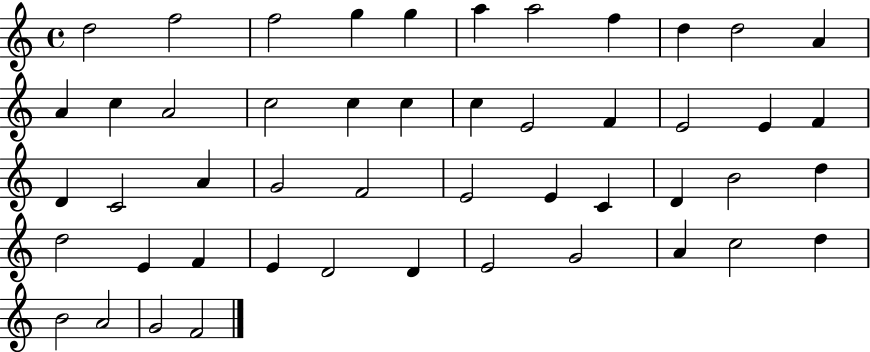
{
  \clef treble
  \time 4/4
  \defaultTimeSignature
  \key c \major
  d''2 f''2 | f''2 g''4 g''4 | a''4 a''2 f''4 | d''4 d''2 a'4 | \break a'4 c''4 a'2 | c''2 c''4 c''4 | c''4 e'2 f'4 | e'2 e'4 f'4 | \break d'4 c'2 a'4 | g'2 f'2 | e'2 e'4 c'4 | d'4 b'2 d''4 | \break d''2 e'4 f'4 | e'4 d'2 d'4 | e'2 g'2 | a'4 c''2 d''4 | \break b'2 a'2 | g'2 f'2 | \bar "|."
}